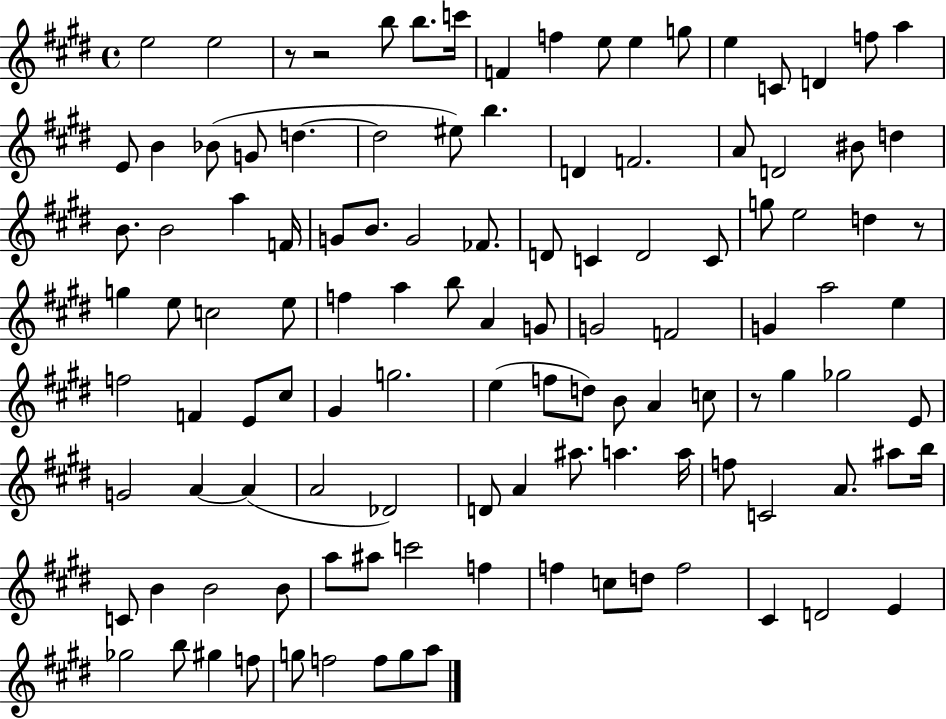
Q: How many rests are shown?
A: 4